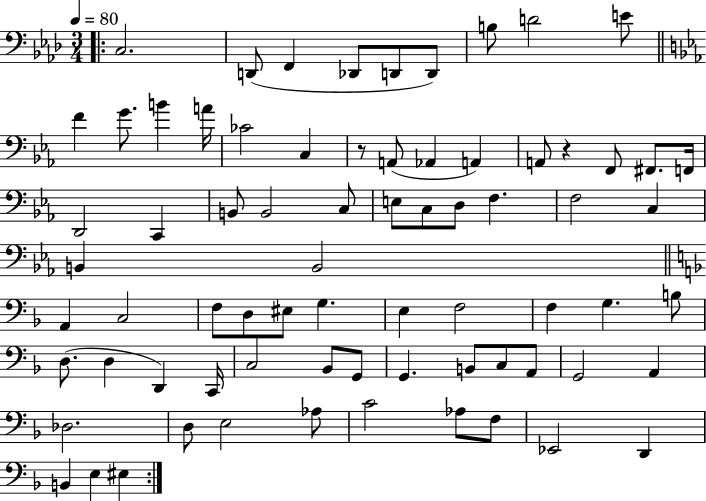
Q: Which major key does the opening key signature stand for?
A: Ab major